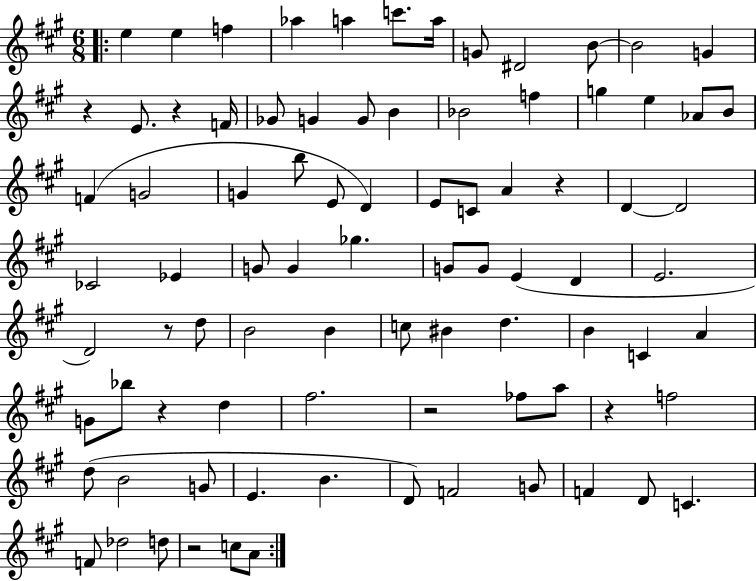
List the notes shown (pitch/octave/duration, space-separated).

E5/q E5/q F5/q Ab5/q A5/q C6/e. A5/s G4/e D#4/h B4/e B4/h G4/q R/q E4/e. R/q F4/s Gb4/e G4/q G4/e B4/q Bb4/h F5/q G5/q E5/q Ab4/e B4/e F4/q G4/h G4/q B5/e E4/e D4/q E4/e C4/e A4/q R/q D4/q D4/h Cb4/h Eb4/q G4/e G4/q Gb5/q. G4/e G4/e E4/q D4/q E4/h. D4/h R/e D5/e B4/h B4/q C5/e B#4/q D5/q. B4/q C4/q A4/q G4/e Bb5/e R/q D5/q F#5/h. R/h Fb5/e A5/e R/q F5/h D5/e B4/h G4/e E4/q. B4/q. D4/e F4/h G4/e F4/q D4/e C4/q. F4/e Db5/h D5/e R/h C5/e A4/e